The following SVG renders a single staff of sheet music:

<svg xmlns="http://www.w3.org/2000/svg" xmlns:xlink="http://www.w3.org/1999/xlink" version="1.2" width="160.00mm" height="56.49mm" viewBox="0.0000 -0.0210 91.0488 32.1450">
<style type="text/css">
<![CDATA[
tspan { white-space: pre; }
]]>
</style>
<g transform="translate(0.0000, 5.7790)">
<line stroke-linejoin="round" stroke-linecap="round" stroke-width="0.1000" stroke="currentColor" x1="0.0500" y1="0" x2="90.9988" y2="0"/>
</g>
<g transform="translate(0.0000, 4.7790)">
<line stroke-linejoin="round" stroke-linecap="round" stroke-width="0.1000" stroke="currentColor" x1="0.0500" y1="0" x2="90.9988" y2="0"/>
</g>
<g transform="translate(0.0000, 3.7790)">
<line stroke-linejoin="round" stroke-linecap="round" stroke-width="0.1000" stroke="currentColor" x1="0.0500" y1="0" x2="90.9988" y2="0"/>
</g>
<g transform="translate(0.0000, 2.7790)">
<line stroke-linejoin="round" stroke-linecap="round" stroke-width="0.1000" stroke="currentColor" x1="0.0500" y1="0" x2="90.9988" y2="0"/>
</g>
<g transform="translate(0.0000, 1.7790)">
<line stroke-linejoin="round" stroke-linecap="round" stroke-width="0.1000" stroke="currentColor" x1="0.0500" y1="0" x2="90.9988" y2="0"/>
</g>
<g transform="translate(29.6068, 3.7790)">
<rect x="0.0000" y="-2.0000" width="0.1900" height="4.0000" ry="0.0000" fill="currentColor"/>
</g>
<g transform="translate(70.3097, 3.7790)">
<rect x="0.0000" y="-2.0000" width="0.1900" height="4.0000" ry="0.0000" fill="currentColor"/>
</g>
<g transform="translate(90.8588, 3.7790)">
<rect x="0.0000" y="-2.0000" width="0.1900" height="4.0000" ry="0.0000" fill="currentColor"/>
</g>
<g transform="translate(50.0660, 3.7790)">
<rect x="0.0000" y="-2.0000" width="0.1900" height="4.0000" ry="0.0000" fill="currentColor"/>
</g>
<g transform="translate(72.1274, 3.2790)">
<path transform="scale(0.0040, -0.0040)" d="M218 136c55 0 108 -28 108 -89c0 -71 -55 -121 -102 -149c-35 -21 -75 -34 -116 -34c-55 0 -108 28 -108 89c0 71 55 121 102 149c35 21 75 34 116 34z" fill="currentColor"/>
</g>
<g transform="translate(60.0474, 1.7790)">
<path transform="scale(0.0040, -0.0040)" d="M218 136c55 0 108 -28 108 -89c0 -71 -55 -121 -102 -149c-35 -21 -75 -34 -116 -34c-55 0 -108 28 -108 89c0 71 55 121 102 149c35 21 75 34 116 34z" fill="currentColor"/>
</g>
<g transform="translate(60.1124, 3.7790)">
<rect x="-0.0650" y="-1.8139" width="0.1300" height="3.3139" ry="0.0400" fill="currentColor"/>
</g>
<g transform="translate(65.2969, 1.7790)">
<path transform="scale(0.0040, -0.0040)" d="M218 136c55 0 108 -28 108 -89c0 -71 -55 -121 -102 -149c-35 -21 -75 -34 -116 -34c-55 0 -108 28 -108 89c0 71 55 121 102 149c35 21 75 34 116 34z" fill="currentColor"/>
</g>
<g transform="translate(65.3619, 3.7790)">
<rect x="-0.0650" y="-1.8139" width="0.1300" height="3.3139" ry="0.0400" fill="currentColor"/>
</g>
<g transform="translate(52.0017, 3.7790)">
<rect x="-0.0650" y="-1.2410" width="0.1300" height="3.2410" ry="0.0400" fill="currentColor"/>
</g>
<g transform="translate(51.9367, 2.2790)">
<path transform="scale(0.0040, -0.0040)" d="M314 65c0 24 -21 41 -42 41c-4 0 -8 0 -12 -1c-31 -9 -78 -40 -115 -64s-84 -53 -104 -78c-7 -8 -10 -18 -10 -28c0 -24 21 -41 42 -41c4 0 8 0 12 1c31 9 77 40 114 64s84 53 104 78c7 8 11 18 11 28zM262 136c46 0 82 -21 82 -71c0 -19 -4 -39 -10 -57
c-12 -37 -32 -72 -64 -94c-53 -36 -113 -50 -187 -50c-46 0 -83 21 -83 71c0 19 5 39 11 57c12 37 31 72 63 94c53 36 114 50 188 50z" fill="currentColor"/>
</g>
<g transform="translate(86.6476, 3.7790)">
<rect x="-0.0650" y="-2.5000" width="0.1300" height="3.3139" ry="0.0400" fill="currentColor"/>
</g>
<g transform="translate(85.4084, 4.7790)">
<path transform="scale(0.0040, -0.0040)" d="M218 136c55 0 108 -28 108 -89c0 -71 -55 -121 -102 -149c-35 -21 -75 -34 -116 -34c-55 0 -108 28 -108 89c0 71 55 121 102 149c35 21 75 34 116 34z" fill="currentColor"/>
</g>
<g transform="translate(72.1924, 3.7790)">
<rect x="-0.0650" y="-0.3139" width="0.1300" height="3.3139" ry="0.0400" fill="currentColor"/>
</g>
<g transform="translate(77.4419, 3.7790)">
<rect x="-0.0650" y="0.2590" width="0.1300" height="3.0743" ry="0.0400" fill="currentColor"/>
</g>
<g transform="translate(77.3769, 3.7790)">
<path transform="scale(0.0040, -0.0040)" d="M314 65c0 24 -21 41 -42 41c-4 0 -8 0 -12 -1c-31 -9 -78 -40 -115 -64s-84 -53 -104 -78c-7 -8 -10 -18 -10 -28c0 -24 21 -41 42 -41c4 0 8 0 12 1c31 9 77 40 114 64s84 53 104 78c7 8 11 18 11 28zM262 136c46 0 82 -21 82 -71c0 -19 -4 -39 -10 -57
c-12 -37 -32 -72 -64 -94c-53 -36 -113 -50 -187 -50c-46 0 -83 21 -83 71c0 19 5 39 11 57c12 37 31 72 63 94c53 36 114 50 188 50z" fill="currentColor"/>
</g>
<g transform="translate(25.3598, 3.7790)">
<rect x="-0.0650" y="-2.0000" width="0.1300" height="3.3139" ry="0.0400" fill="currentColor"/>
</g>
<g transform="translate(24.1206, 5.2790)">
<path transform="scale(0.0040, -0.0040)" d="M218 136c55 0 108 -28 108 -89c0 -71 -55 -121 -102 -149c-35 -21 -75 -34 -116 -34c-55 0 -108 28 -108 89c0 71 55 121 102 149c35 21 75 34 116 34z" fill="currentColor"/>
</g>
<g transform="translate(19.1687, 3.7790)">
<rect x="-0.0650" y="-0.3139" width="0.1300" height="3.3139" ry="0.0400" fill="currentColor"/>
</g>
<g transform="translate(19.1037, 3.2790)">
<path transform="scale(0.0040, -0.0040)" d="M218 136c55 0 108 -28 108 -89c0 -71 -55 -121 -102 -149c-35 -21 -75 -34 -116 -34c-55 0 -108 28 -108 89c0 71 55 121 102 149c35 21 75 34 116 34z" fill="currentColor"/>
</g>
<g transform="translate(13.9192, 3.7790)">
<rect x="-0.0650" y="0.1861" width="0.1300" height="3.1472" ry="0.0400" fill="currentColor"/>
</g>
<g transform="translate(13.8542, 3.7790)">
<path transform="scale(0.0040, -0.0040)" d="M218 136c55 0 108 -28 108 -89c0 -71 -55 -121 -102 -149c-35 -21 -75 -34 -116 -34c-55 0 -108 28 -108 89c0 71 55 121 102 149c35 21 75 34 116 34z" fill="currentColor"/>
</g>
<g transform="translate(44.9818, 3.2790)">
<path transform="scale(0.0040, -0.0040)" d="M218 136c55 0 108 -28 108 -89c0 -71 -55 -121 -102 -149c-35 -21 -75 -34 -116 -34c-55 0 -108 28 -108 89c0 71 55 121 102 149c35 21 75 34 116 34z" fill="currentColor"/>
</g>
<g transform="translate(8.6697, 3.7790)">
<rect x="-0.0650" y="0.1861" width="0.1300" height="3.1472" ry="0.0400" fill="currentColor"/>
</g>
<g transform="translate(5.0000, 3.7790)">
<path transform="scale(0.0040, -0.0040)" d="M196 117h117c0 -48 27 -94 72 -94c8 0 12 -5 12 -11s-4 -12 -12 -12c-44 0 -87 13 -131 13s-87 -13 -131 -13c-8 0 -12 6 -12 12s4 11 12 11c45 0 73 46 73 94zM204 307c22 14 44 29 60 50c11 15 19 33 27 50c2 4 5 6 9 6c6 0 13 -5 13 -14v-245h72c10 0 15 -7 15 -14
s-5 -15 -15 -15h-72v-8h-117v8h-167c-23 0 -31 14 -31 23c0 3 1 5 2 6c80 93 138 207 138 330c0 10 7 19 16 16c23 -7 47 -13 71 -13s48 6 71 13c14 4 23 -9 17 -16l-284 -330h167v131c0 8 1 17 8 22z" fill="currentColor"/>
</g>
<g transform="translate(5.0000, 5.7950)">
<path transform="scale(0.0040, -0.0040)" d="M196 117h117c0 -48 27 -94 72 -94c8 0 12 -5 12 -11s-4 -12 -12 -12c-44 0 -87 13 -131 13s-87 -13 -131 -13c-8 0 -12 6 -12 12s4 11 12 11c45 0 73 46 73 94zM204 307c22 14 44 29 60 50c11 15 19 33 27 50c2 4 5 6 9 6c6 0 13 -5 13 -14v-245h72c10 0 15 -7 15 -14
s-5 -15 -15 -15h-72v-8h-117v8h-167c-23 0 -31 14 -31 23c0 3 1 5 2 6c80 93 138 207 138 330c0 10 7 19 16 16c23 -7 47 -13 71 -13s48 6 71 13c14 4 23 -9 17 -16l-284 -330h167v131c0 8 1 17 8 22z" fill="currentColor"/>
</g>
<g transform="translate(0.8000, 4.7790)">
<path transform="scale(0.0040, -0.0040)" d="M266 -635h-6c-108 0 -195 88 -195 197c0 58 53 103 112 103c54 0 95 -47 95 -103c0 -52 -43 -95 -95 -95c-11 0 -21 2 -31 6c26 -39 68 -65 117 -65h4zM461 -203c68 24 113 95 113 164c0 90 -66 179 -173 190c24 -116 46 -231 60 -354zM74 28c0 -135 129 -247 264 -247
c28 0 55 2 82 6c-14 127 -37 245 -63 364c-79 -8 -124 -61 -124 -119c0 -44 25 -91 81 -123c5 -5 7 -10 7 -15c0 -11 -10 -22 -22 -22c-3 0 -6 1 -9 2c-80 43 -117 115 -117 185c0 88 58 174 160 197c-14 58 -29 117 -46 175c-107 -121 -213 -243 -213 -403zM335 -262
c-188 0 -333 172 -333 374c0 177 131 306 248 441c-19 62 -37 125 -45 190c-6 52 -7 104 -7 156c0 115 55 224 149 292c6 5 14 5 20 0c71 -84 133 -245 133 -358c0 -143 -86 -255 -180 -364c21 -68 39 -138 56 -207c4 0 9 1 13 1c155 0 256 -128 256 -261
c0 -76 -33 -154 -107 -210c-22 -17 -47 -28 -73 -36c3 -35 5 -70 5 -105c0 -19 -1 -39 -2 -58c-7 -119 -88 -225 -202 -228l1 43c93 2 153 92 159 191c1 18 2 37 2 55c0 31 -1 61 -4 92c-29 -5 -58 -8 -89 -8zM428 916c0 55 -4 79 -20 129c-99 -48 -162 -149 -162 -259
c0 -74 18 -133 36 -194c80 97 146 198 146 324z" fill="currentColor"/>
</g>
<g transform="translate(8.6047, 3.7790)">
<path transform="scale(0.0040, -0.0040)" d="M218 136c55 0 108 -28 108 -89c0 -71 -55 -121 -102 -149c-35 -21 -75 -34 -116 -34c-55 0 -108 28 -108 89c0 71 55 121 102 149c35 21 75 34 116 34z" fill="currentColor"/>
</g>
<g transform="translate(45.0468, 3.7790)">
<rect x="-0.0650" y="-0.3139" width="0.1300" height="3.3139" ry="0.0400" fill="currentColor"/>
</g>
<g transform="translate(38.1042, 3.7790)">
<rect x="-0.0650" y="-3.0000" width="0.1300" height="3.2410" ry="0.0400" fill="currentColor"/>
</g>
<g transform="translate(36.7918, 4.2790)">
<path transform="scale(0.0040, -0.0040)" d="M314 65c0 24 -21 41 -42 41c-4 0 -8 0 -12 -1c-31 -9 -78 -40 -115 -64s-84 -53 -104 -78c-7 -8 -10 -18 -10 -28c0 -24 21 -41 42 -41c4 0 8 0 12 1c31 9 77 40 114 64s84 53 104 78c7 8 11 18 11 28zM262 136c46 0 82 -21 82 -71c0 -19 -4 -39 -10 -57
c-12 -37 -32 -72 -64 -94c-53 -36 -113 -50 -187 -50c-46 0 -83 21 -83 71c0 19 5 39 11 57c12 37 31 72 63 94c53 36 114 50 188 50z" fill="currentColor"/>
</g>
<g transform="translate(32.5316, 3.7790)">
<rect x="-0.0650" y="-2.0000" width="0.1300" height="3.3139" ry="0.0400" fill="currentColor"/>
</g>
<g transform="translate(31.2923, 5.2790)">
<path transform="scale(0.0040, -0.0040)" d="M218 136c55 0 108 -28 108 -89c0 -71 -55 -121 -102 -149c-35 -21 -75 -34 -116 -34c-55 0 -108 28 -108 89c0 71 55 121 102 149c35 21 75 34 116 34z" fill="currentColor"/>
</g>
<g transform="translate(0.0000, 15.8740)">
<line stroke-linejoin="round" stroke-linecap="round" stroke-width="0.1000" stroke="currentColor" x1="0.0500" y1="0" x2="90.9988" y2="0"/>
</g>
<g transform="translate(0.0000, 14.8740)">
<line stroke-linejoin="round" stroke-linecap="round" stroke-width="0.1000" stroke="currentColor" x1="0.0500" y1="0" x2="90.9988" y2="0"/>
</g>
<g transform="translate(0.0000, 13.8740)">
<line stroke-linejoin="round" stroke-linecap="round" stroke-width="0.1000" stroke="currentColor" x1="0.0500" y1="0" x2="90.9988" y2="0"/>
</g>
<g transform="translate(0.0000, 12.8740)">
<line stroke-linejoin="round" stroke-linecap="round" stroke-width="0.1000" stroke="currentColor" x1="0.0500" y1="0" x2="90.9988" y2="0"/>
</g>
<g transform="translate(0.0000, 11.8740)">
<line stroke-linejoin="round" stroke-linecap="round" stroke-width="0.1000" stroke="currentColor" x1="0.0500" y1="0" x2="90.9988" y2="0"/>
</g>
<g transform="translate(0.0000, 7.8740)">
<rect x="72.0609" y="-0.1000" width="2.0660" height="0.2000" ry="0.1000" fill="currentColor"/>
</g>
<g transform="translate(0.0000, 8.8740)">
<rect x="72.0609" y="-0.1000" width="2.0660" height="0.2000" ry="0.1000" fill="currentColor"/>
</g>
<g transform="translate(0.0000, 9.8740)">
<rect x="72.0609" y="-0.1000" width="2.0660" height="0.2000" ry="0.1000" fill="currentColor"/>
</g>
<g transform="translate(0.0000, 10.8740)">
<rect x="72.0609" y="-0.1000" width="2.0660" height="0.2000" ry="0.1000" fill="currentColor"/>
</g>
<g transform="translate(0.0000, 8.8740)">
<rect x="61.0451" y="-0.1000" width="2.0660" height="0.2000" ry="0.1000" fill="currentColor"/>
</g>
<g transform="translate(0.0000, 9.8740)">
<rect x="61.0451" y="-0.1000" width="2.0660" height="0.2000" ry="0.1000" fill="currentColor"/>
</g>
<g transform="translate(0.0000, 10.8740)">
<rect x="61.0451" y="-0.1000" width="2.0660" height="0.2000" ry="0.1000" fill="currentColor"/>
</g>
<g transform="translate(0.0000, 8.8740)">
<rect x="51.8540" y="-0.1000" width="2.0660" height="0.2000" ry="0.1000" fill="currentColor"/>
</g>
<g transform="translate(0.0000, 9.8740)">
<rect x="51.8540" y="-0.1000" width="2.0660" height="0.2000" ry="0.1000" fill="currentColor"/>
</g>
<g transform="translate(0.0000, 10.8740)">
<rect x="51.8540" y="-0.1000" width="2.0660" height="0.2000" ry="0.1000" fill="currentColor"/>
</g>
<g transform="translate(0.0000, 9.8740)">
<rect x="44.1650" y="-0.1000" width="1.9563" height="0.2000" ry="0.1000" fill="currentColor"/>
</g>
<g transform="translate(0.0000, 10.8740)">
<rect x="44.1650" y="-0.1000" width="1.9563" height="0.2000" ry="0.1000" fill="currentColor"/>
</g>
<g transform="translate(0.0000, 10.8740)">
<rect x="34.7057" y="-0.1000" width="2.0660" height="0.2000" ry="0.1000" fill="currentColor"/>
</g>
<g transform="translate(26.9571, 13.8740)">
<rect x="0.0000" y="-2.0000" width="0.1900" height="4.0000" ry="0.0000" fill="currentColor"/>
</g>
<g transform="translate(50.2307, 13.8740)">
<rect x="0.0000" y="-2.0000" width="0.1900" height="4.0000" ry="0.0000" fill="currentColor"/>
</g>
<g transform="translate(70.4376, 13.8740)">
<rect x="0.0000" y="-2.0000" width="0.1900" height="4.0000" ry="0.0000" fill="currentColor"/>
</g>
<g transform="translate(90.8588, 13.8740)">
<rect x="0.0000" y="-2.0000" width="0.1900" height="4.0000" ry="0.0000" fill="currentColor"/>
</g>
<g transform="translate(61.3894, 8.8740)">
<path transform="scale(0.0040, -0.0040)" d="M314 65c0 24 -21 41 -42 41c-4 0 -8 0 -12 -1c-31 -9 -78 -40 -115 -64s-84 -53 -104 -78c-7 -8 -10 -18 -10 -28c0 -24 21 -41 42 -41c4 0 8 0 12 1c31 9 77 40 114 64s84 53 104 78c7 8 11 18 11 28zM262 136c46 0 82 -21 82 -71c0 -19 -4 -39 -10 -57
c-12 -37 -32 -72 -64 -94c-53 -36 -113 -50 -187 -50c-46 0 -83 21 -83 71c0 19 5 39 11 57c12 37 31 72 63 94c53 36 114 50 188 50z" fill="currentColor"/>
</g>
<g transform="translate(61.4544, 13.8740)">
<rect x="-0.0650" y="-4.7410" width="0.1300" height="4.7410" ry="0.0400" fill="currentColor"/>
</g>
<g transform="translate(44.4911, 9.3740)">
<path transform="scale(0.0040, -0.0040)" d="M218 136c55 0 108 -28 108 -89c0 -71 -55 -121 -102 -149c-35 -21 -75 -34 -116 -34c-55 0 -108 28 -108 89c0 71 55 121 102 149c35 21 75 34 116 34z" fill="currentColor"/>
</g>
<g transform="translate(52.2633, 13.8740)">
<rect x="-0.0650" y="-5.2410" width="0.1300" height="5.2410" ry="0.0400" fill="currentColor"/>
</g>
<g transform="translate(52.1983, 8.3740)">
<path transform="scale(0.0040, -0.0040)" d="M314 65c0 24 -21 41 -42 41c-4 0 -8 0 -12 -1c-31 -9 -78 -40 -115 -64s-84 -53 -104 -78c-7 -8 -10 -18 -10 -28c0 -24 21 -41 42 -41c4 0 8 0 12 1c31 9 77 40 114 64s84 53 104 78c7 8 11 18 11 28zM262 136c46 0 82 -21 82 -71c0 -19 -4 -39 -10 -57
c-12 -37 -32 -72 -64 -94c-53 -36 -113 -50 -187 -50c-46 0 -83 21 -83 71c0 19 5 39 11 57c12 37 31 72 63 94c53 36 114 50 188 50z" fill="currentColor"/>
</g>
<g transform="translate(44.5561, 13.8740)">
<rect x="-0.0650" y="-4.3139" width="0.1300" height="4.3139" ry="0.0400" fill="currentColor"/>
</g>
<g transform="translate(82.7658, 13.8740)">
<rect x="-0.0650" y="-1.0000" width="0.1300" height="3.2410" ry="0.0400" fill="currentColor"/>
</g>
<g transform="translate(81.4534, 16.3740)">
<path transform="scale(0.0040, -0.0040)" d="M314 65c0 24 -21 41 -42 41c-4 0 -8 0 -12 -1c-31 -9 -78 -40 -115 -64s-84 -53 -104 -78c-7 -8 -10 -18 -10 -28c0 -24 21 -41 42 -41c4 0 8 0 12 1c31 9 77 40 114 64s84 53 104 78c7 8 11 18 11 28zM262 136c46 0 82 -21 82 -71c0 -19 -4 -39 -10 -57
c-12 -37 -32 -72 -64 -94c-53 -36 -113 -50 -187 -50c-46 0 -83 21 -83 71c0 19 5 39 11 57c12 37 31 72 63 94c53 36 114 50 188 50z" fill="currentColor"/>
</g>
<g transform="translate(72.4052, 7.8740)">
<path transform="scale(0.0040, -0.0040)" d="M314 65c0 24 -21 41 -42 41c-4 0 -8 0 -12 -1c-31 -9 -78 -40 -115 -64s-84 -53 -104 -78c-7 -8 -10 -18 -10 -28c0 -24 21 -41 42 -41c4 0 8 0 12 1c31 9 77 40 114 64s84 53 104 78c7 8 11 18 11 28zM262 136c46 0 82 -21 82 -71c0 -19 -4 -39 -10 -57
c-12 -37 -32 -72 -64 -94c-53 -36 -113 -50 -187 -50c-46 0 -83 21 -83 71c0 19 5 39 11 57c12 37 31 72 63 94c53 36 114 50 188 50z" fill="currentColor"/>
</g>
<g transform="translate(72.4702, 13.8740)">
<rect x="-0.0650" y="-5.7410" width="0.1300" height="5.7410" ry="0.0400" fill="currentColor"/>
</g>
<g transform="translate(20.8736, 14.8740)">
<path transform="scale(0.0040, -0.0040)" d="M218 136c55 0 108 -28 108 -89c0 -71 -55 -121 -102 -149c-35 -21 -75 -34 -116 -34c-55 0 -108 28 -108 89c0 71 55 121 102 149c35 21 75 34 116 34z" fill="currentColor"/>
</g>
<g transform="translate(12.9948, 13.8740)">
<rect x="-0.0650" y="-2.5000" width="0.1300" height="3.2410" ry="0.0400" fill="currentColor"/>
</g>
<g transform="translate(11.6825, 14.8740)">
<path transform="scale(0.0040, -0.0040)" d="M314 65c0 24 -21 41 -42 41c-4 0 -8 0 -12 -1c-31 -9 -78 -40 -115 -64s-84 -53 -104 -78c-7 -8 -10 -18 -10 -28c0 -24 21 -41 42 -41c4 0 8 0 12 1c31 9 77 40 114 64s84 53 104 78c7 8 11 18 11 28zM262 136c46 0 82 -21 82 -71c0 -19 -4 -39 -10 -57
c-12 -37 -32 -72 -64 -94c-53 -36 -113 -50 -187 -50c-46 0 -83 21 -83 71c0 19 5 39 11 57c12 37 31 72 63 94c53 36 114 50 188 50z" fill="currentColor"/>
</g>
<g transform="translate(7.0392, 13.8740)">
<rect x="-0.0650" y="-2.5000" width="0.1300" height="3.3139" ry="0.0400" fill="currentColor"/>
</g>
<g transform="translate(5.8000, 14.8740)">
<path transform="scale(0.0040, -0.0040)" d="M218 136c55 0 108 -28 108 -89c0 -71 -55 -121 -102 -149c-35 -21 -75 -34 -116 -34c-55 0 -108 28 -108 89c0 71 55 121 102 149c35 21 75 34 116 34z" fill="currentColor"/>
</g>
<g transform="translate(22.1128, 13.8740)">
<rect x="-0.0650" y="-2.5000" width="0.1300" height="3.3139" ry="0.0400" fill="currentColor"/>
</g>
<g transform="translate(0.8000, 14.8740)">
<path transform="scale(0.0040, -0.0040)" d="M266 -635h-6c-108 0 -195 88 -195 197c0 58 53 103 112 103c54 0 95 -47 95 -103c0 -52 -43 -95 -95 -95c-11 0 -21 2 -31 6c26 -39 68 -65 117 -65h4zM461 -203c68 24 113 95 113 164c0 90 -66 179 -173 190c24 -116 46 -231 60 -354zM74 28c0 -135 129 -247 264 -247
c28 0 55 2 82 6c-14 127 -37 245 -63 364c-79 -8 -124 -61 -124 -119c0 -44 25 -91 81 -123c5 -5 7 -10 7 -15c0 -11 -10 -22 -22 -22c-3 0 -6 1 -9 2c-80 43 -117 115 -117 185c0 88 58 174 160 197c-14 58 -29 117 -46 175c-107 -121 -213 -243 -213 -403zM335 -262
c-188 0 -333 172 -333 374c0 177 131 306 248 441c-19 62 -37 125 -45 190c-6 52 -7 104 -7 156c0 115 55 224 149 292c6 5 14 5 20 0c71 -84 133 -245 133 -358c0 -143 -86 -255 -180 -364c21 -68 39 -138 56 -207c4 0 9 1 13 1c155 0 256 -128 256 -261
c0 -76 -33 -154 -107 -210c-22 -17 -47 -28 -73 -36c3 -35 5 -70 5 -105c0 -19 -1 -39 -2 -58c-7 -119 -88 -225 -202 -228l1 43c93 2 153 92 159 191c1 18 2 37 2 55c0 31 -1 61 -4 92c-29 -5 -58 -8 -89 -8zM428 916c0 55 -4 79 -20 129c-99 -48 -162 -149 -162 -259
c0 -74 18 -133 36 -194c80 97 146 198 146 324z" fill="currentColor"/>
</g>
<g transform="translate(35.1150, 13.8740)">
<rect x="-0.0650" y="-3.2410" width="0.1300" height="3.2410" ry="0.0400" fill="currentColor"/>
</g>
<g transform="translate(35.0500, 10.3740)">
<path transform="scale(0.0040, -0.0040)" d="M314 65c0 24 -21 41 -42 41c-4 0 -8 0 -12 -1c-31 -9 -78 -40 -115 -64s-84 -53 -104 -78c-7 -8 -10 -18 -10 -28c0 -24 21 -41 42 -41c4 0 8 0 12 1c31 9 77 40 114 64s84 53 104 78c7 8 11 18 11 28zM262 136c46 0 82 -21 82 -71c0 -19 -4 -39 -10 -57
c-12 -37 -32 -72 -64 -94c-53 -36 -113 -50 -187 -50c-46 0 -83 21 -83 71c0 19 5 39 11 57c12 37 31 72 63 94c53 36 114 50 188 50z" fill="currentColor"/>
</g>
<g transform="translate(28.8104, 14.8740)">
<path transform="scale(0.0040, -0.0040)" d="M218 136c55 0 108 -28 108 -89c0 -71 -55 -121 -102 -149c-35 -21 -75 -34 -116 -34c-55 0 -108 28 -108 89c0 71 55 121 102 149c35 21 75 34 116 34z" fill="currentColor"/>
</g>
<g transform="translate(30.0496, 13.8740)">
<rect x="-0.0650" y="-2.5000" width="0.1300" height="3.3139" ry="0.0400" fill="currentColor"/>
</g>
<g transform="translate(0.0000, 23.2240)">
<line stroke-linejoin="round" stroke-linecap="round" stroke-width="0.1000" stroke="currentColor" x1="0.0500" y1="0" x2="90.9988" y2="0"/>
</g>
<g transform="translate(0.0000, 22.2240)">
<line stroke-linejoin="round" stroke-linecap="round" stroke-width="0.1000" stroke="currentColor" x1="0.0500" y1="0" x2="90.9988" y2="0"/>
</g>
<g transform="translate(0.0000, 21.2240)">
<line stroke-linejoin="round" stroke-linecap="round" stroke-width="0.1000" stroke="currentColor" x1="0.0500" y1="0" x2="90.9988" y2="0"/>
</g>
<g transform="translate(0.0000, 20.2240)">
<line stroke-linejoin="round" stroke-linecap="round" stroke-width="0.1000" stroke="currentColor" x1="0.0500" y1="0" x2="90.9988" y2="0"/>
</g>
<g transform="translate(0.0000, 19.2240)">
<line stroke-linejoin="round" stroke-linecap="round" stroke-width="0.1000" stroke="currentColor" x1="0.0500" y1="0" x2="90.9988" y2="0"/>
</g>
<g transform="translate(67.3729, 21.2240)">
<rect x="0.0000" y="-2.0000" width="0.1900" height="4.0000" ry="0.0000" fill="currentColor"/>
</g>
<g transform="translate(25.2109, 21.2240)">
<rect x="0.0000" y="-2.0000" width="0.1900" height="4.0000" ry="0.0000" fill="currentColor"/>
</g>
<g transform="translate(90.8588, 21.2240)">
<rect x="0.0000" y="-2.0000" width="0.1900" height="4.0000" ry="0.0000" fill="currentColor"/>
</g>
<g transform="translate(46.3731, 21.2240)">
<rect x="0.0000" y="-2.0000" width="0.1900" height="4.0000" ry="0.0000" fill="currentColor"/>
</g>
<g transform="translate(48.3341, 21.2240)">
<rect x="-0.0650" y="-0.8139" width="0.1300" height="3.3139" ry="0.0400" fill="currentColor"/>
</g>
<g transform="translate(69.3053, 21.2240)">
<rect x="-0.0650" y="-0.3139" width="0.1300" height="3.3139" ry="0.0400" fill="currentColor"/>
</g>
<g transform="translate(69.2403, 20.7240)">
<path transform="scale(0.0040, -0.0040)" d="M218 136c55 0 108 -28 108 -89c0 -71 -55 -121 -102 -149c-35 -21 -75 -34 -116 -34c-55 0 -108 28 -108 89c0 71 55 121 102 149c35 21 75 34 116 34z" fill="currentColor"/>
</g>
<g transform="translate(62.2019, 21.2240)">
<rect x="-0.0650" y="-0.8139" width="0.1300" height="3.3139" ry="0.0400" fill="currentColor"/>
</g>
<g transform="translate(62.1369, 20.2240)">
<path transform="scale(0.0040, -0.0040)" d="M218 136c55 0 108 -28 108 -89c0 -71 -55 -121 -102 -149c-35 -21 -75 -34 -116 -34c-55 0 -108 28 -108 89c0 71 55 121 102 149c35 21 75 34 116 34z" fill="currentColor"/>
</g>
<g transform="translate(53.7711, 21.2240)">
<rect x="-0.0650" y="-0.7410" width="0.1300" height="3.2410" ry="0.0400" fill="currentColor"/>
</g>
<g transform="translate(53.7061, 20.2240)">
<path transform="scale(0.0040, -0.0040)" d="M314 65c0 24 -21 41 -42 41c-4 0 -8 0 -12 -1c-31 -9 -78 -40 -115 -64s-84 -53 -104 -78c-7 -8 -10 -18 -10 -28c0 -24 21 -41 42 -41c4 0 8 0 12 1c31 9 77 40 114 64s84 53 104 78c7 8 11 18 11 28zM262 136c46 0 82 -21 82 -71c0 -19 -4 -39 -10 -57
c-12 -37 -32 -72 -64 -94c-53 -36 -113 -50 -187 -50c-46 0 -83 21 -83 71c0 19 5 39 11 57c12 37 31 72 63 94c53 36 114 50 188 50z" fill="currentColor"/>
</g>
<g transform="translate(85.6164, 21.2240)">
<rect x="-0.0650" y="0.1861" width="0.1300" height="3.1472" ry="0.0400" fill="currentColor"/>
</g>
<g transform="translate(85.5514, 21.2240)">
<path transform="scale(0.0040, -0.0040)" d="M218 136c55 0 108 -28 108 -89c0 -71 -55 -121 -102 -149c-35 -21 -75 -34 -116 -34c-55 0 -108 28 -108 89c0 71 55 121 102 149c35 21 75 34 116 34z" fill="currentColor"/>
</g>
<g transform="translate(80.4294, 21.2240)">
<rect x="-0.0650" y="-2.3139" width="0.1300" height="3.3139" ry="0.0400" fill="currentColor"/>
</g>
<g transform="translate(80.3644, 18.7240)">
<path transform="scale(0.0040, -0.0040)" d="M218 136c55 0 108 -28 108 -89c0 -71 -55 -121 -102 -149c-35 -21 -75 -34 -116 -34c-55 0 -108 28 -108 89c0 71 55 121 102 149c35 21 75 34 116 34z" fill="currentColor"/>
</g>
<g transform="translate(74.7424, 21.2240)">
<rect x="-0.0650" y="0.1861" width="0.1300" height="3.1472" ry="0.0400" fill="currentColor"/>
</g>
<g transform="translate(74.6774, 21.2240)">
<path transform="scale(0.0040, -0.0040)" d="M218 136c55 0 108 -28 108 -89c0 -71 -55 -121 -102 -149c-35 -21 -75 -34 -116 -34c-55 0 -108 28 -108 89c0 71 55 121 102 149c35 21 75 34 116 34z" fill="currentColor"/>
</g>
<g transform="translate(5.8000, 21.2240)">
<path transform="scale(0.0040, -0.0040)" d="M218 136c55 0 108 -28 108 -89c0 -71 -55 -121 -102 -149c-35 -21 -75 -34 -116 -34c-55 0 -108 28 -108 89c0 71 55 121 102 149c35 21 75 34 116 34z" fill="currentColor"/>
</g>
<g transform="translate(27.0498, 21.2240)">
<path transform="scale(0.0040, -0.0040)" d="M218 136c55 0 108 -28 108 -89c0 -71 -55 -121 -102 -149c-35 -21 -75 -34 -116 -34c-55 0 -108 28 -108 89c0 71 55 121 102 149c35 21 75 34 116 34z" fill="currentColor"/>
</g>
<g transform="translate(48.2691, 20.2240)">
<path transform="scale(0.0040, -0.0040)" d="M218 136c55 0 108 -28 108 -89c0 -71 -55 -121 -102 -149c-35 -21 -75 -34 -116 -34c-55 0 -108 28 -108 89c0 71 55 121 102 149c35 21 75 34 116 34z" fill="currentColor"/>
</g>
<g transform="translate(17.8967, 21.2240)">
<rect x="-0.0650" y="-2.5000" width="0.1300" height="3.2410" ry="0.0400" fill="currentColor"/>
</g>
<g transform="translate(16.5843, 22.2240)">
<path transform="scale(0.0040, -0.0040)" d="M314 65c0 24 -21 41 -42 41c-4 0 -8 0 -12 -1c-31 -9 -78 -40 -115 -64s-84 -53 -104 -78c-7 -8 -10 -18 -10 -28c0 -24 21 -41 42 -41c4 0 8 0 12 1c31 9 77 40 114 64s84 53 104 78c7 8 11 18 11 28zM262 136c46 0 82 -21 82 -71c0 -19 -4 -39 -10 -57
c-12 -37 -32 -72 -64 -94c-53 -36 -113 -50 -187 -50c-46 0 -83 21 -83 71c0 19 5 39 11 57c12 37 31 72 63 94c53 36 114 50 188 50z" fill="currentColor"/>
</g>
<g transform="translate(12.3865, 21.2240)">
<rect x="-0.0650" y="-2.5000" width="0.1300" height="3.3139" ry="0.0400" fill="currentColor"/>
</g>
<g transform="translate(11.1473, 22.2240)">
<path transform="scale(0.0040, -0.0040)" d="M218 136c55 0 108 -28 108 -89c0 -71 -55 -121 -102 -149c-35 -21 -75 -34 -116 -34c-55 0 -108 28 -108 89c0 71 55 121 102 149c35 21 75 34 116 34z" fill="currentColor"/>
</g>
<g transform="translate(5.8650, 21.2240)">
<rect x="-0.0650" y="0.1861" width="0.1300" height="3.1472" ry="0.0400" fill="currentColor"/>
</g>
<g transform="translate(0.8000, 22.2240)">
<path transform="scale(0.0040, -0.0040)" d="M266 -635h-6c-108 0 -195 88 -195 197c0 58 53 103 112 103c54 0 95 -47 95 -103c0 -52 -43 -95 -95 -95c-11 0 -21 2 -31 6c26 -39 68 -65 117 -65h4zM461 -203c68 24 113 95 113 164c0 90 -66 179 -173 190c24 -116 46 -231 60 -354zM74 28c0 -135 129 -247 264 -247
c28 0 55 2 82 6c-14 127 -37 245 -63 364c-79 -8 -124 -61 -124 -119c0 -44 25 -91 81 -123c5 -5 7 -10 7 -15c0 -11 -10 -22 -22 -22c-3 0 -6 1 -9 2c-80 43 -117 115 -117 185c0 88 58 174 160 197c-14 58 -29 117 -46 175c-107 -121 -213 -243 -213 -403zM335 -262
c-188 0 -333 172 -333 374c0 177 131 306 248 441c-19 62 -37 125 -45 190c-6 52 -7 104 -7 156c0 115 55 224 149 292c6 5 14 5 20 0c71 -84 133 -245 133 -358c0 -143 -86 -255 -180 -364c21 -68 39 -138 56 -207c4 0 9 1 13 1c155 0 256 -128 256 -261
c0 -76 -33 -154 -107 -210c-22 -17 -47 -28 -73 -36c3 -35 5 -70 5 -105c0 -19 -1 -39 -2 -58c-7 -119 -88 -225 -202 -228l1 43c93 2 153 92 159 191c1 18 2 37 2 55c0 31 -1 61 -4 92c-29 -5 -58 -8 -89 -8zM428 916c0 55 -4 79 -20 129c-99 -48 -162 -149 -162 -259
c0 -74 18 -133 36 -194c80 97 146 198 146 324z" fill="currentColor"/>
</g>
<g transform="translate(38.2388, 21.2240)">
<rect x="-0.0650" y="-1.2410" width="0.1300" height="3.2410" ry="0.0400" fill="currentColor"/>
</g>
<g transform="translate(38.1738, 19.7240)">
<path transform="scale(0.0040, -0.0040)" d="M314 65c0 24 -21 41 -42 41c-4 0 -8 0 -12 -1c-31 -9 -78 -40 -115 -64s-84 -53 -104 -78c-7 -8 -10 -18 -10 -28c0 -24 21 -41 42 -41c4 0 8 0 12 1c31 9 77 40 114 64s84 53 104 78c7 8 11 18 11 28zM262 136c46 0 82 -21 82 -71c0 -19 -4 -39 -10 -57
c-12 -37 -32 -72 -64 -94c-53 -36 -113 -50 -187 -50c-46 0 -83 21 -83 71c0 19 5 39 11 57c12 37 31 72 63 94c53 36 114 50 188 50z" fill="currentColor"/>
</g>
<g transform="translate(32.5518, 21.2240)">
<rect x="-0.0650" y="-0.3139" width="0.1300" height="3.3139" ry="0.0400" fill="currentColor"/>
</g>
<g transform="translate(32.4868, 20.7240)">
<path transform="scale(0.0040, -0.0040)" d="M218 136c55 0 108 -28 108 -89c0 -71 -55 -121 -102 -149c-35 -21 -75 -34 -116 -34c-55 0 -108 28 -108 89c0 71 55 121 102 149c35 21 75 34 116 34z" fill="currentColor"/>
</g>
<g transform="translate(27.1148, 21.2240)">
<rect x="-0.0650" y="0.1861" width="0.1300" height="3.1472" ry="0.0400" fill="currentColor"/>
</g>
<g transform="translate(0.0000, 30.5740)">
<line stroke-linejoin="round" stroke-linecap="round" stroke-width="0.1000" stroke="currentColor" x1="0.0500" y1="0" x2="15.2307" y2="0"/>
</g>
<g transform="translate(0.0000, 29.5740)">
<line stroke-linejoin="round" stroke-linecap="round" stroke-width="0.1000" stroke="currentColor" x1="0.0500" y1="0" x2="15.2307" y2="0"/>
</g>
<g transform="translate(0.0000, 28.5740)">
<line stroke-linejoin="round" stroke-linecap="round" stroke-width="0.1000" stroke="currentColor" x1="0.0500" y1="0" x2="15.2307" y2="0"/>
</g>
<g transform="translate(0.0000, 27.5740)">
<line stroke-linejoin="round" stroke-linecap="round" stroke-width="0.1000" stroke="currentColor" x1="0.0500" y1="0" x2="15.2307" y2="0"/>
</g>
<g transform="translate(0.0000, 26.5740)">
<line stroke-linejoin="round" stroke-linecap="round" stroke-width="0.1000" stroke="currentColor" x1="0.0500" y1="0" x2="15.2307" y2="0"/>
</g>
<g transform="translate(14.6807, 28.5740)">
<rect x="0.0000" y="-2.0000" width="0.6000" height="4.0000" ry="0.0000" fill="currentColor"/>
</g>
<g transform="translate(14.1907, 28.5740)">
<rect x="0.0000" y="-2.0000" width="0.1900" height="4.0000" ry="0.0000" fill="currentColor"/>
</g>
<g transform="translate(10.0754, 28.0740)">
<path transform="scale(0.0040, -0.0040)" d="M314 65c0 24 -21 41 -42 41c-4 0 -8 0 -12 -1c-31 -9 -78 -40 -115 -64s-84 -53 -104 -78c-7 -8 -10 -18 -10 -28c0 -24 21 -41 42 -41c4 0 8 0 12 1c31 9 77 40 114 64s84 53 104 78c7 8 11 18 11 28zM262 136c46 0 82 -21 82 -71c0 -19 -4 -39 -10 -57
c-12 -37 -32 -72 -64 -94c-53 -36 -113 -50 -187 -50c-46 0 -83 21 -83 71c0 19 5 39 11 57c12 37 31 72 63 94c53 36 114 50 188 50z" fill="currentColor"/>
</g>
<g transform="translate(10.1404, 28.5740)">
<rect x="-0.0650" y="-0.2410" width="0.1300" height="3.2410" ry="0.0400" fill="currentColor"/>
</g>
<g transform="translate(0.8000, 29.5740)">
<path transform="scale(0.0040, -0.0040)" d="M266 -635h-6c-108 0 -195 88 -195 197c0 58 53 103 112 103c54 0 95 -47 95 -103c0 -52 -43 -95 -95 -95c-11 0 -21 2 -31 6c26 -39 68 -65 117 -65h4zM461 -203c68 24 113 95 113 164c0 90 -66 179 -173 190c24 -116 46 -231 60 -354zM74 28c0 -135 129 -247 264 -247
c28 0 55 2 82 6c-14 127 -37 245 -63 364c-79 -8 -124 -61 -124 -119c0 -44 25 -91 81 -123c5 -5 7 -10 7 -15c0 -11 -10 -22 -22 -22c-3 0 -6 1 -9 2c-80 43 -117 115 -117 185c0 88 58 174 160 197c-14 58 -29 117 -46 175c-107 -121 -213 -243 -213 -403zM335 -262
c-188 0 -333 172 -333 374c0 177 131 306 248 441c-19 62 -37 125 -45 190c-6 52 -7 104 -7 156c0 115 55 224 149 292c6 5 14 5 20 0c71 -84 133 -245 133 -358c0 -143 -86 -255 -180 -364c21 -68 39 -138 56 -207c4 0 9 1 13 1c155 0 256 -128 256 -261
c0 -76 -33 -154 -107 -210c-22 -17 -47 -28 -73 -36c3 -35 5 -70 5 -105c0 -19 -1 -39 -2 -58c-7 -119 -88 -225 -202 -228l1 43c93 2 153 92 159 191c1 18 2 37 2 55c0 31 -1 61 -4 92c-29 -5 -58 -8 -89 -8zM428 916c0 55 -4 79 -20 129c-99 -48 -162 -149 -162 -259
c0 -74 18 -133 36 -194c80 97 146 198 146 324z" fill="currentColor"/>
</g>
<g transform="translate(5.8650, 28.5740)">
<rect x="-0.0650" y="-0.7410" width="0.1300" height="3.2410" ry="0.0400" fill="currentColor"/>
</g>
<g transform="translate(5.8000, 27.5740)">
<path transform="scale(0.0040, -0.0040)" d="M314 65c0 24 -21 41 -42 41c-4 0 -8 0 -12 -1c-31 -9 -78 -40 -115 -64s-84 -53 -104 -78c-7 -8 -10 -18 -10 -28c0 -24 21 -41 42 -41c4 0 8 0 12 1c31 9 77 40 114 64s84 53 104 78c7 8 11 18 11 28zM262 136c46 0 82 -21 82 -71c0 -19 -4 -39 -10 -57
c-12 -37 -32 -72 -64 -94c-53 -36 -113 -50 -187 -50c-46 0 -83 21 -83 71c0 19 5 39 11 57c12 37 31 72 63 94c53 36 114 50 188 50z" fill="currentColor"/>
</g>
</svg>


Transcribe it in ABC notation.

X:1
T:
M:4/4
L:1/8
K:C
B2 B2 c2 F2 | F2 A4 c2 | e4 f2 f2 | c2 B4 G2 |
G2 G4 G2 | G2 b4 d'2 | f'4 e'4 | g'4 D4 |
B2 G2 G4 | B2 c2 e4 | d2 d4 d2 | c2 B2 g2 B2 |
d4 c4 |]